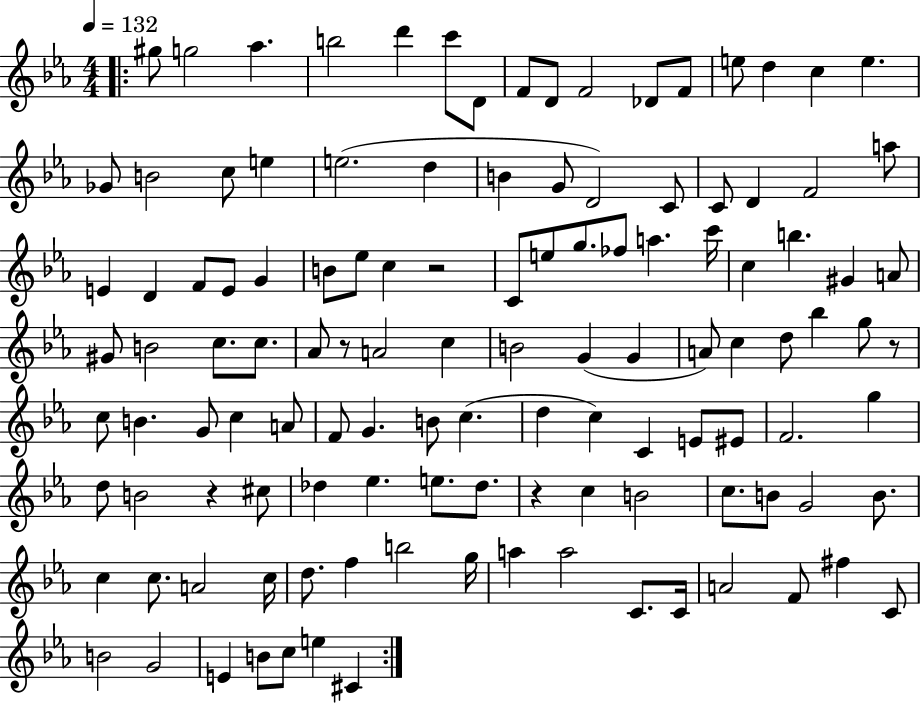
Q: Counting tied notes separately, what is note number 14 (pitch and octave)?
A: D5